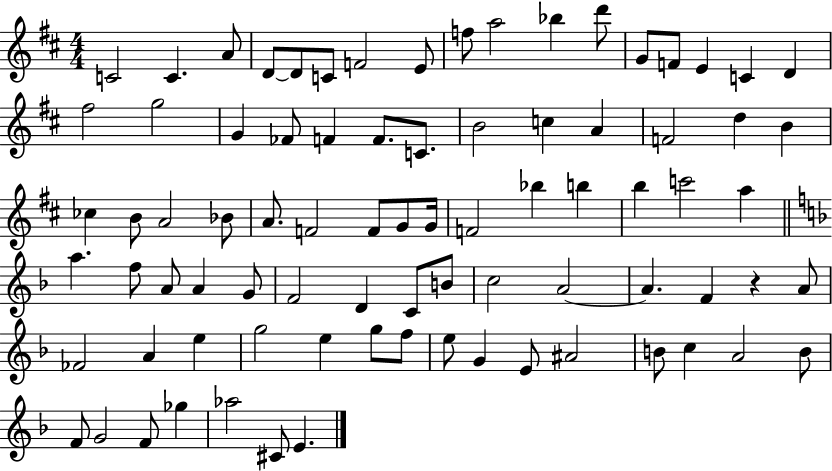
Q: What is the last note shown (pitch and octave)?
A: E4